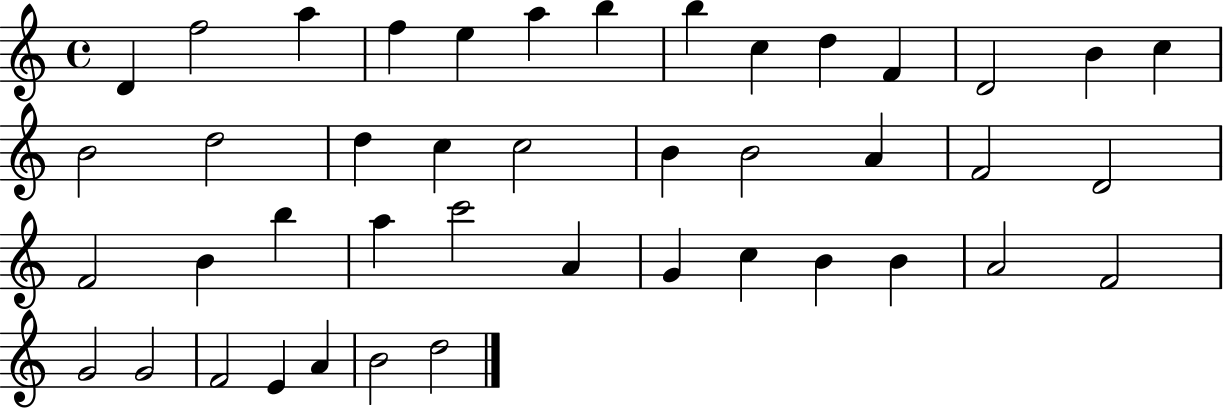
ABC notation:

X:1
T:
M:C
L:1/8
K:C
D2 f4 a2 | f2 e2 a2 b2 | b2 c2 d2 F2 | D4 B2 c2 |
B4 d4 | d2 c2 c4 | B2 B4 A2 | F4 D4 |
F4 B2 b2 | a2 c'4 A2 | G2 c2 B2 B2 | A4 F4 |
G4 G4 | F4 E2 A2 | B4 d4 |]